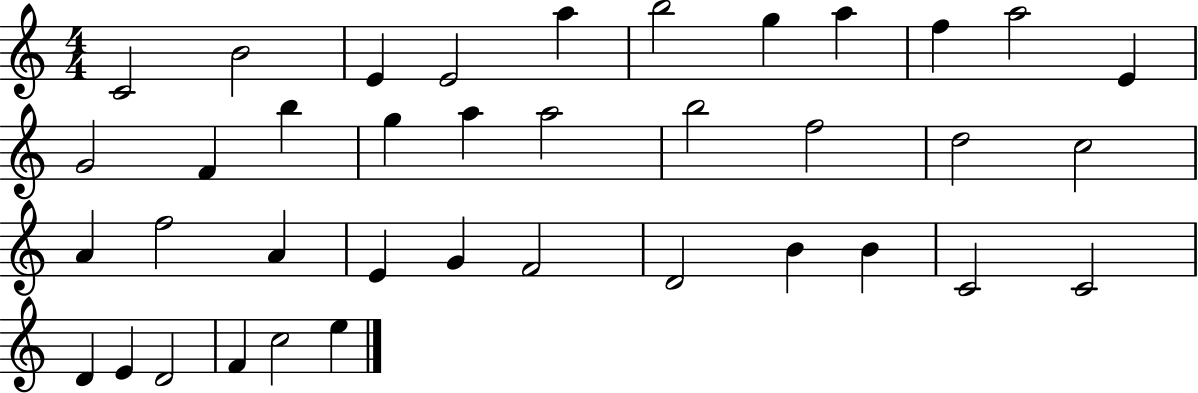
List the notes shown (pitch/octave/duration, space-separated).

C4/h B4/h E4/q E4/h A5/q B5/h G5/q A5/q F5/q A5/h E4/q G4/h F4/q B5/q G5/q A5/q A5/h B5/h F5/h D5/h C5/h A4/q F5/h A4/q E4/q G4/q F4/h D4/h B4/q B4/q C4/h C4/h D4/q E4/q D4/h F4/q C5/h E5/q